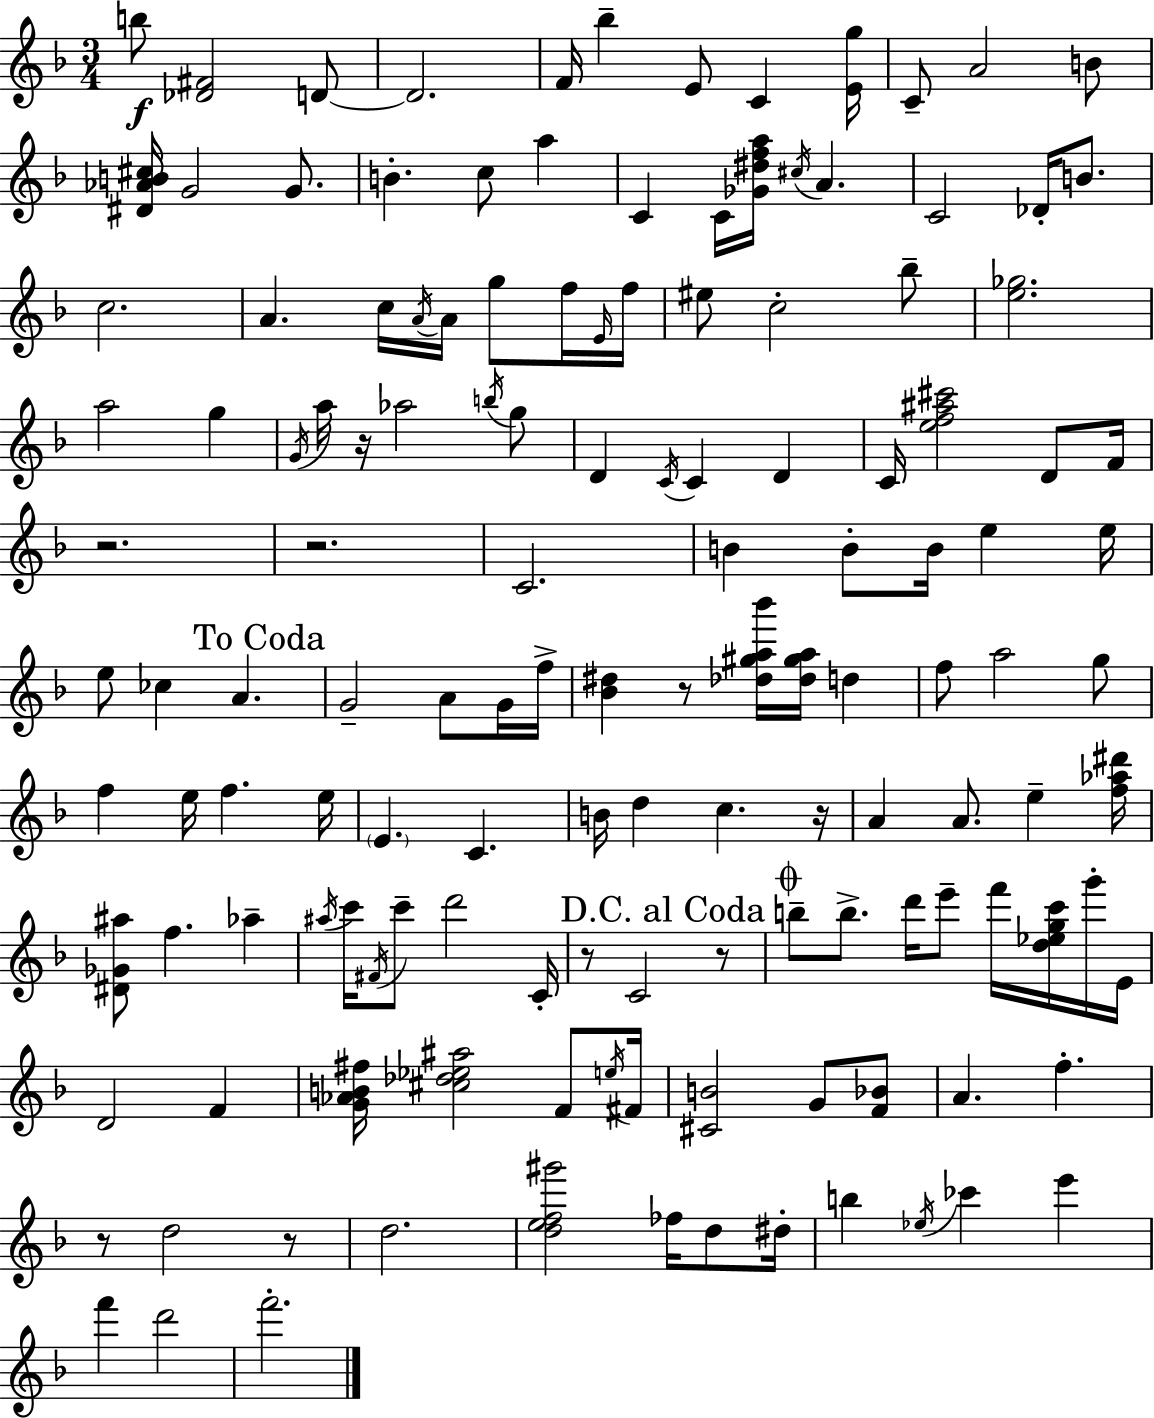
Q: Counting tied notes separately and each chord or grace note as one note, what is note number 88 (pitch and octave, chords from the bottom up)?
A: [D#4,Gb4,A#5]